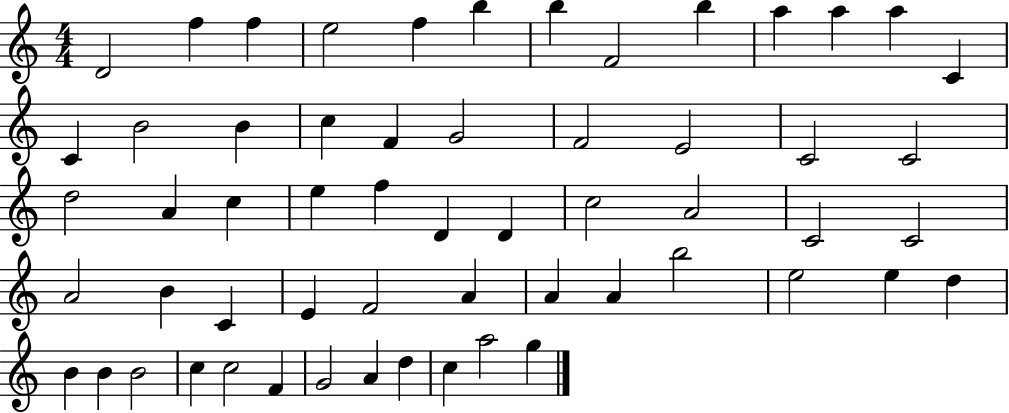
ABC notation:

X:1
T:
M:4/4
L:1/8
K:C
D4 f2 f2 | e4 f2 b2 | b2 F4 b2 | a2 a2 a2 C2 |
C2 B4 B2 | c2 F2 G4 | F4 E4 | C4 C4 |
d4 A2 c2 | e2 f2 D2 D2 | c4 A4 | C4 C4 |
A4 B2 C2 | E2 F4 A2 | A2 A2 b4 | e4 e2 d2 |
B2 B2 B4 | c2 c4 F2 | G4 A2 d2 | c2 a4 g2 |]